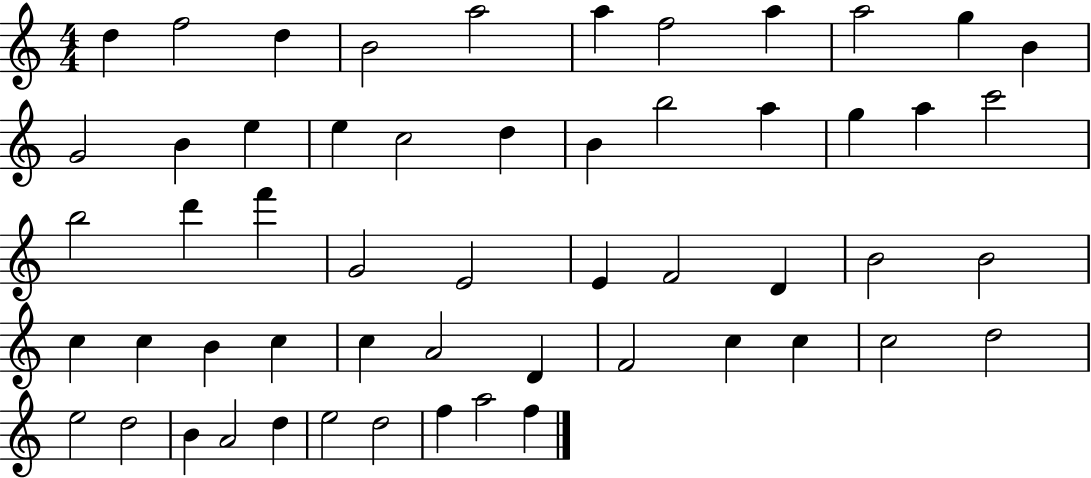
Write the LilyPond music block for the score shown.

{
  \clef treble
  \numericTimeSignature
  \time 4/4
  \key c \major
  d''4 f''2 d''4 | b'2 a''2 | a''4 f''2 a''4 | a''2 g''4 b'4 | \break g'2 b'4 e''4 | e''4 c''2 d''4 | b'4 b''2 a''4 | g''4 a''4 c'''2 | \break b''2 d'''4 f'''4 | g'2 e'2 | e'4 f'2 d'4 | b'2 b'2 | \break c''4 c''4 b'4 c''4 | c''4 a'2 d'4 | f'2 c''4 c''4 | c''2 d''2 | \break e''2 d''2 | b'4 a'2 d''4 | e''2 d''2 | f''4 a''2 f''4 | \break \bar "|."
}